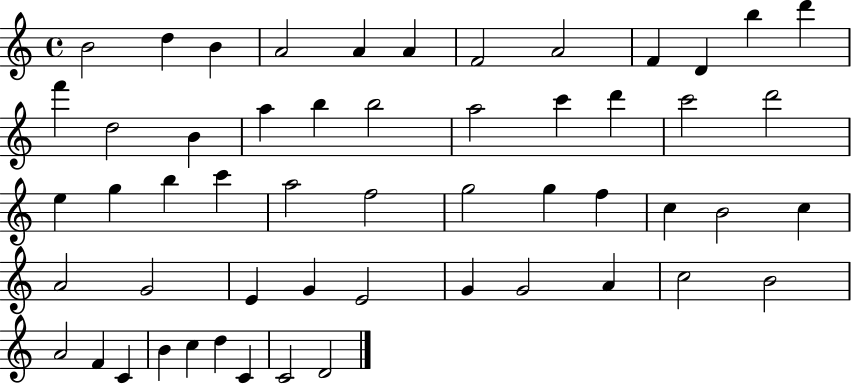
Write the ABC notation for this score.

X:1
T:
M:C
L:1/8
K:C
B4 d2 B2 | A4 A2 A2 | F4 A4 | F2 D2 b2 d'2 |
f'2 d4 B2 | a2 b2 b4 | a4 c'2 d'2 | c'4 d'4 |
e2 g2 b2 c'2 | a4 f4 | g4 g2 f2 | c2 B4 c2 |
A4 G4 | E2 G2 E4 | G2 G4 A2 | c4 B4 |
A4 F2 C2 | B2 c2 d2 C2 | C4 D4 |]